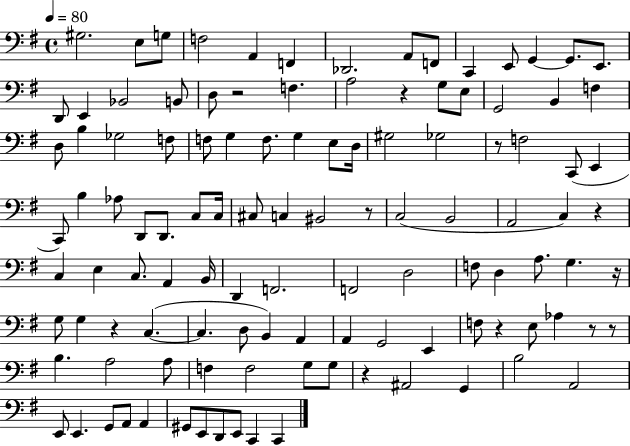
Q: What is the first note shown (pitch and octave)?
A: G#3